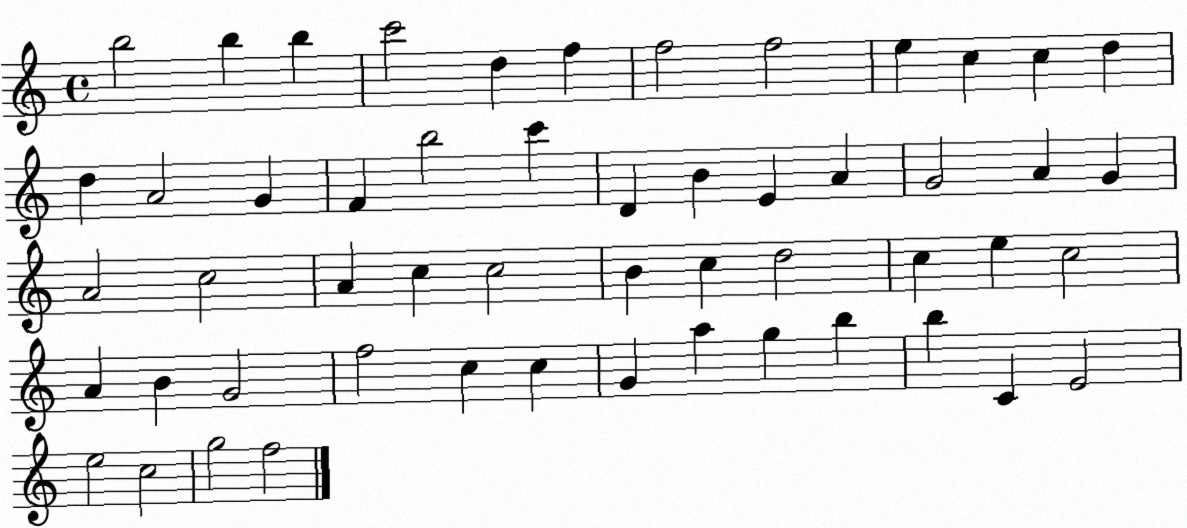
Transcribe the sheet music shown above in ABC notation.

X:1
T:
M:C
L:1/8
K:C
b4 b2 b2 | c'4 d2 f2 | f4 f4 | e2 c2 c2 d2 |
d2 A4 G2 | F2 b4 c'2 | D2 B2 E2 A2 | G4 A2 G2 |
A4 c4 | A2 c2 c4 | B2 c2 d4 | c2 e2 c4 |
A2 B2 G4 | f4 c2 c2 | G2 a2 g2 b2 | b2 C2 E4 |
e4 c4 | g4 f4 |]